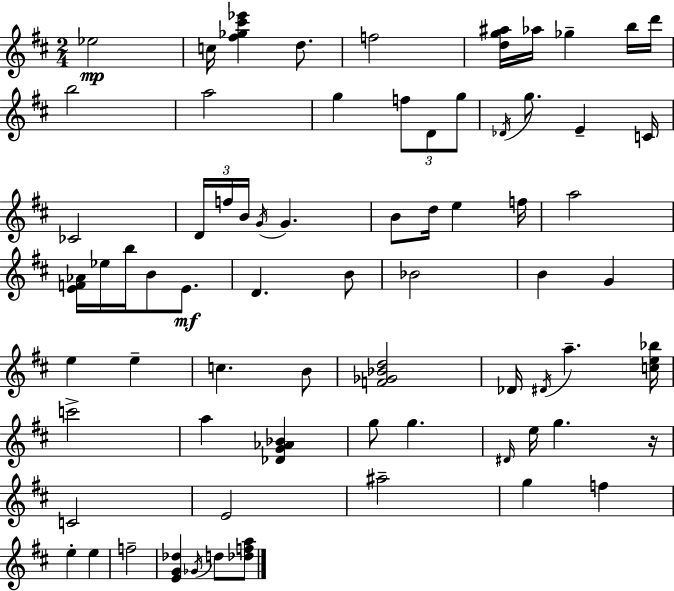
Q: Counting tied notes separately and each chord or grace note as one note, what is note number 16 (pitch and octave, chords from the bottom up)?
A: G5